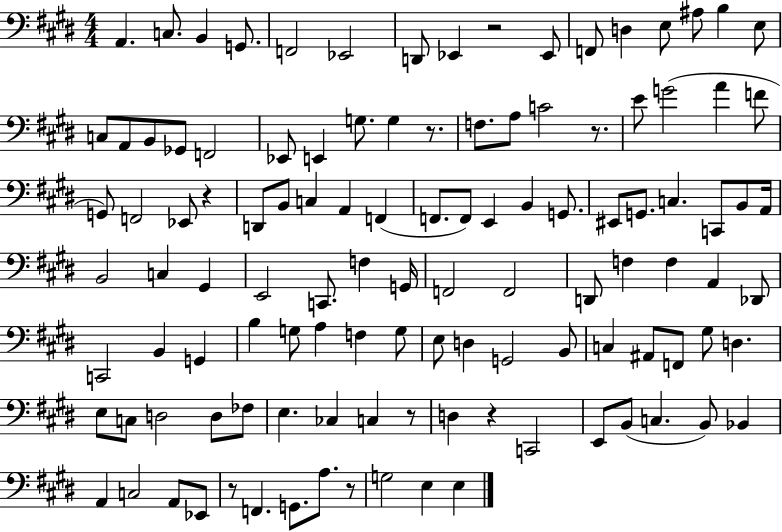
A2/q. C3/e. B2/q G2/e. F2/h Eb2/h D2/e Eb2/q R/h Eb2/e F2/e D3/q E3/e A#3/e B3/q E3/e C3/e A2/e B2/e Gb2/e F2/h Eb2/e E2/q G3/e. G3/q R/e. F3/e. A3/e C4/h R/e. E4/e G4/h A4/q F4/e G2/e F2/h Eb2/e R/q D2/e B2/e C3/q A2/q F2/q F2/e. F2/e E2/q B2/q G2/e. E#2/e G2/e. C3/q. C2/e B2/e A2/s B2/h C3/q G#2/q E2/h C2/e. F3/q G2/s F2/h F2/h D2/e F3/q F3/q A2/q Db2/e C2/h B2/q G2/q B3/q G3/e A3/q F3/q G3/e E3/e D3/q G2/h B2/e C3/q A#2/e F2/e G#3/e D3/q. E3/e C3/e D3/h D3/e Fb3/e E3/q. Cb3/q C3/q R/e D3/q R/q C2/h E2/e B2/e C3/q. B2/e Bb2/q A2/q C3/h A2/e Eb2/e R/e F2/q. G2/e. A3/e. R/e G3/h E3/q E3/q